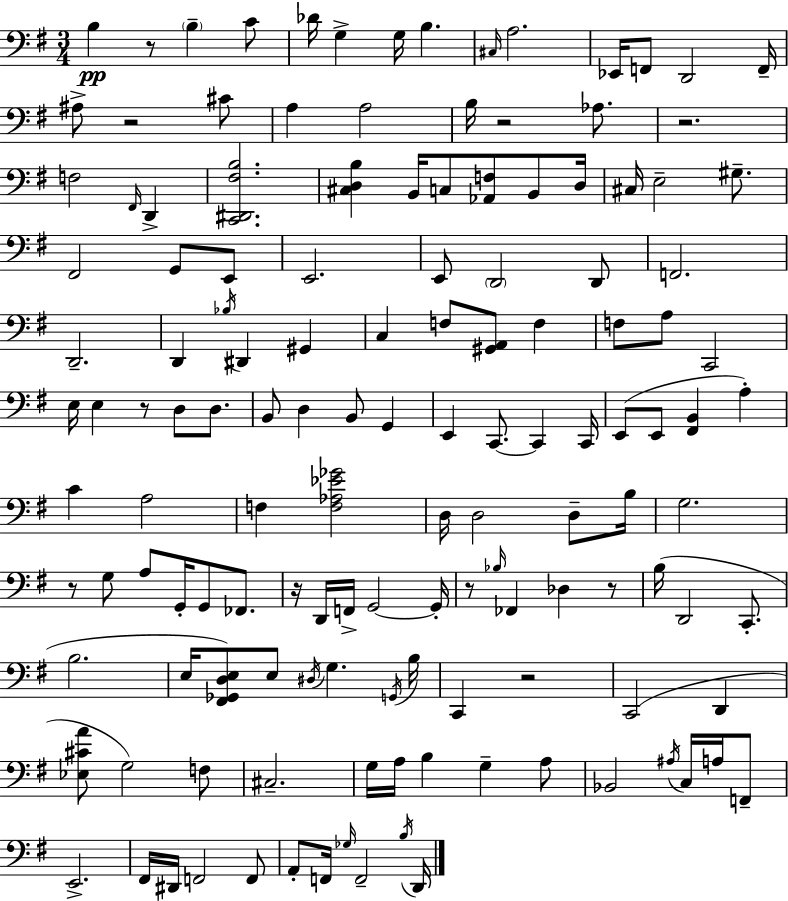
{
  \clef bass
  \numericTimeSignature
  \time 3/4
  \key g \major
  b4\pp r8 \parenthesize b4-- c'8 | des'16 g4-> g16 b4. | \grace { cis16 } a2. | ees,16 f,8 d,2 f,16-- | \break ais8-> r2 cis'8 | a4 a2 | b16 r2 aes8. | r2. | \break f2 \grace { fis,16 } d,4-> | <c, dis, fis b>2. | <cis d b>4 b,16 c8 <aes, f>8 b,8 d16 | cis16 e2-- gis8.-- | \break fis,2 g,8 e,8 | e,2. | e,8 \parenthesize d,2 d,8 | f,2. | \break d,2.-- | d,4 \acciaccatura { bes16 } dis,4 gis,4 | c4 f8 <gis, a,>8 f4 | f8 a8 c,2 | \break e16 e4 r8 d8 d8. | b,8 d4 b,8 g,4 | e,4 c,8.~ c,4 c,16 | e,8( e,8 <fis, b,>4 a4-.) | \break c'4 a2 | f4 <f aes ees' ges'>2 | d16 d2 d8-- b16 | g2. | \break r8 g8 a8 g,16-. g,8 fes,8. | r16 d,16 f,16-> g,2~ g,16-. | r8 \grace { bes16 } fes,4 des4 r8 | b16( d,2 c,8.-. | \break b2. | e16 <fis, ges, d e>8) e8 \acciaccatura { dis16 } g4. \acciaccatura { g,16 } b16 | c,4 r2 | c,2( d,4 | \break <ees cis' a'>8 g2) f8 | cis2.-- | g16 a16 b4 g4-- a8 | bes,2 \acciaccatura { ais16 } c16 a16 f,8-- | \break e,2.-> | fis,16 dis,16 f,2 f,8 | a,8-. f,16 \grace { ges16 } f,2-- \acciaccatura { b16 } d,16 | \bar "|."
}